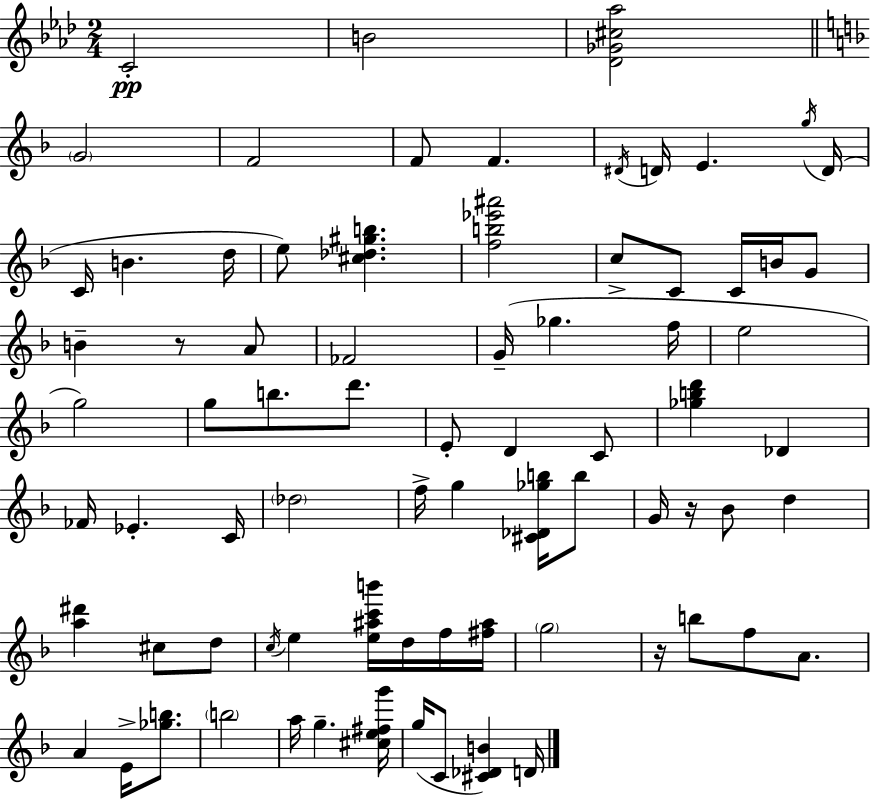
C4/h B4/h [Db4,Gb4,C#5,Ab5]/h G4/h F4/h F4/e F4/q. {D#4/s} D4/s E4/q. {G5/s} D4/s C4/s B4/q. D5/s E5/e [C#5,Db5,G#5,B5]/q. [F5,B5,Eb6,A#6]/h C5/e C4/e C4/s B4/s G4/e B4/q R/e A4/e Fb4/h G4/s Gb5/q. F5/s E5/h G5/h G5/e B5/e. D6/e. E4/e D4/q C4/e [Gb5,B5,D6]/q Db4/q Fb4/s Eb4/q. C4/s Db5/h F5/s G5/q [C#4,Db4,Gb5,B5]/s B5/e G4/s R/s Bb4/e D5/q [A5,D#6]/q C#5/e D5/e {C5/s} E5/q [E5,A#5,C6,B6]/s D5/s F5/s [F#5,A#5]/s G5/h R/s B5/e F5/e A4/e. A4/q E4/s [Gb5,B5]/e. B5/h A5/s G5/q. [C#5,E5,F#5,G6]/s G5/s C4/e [C#4,Db4,B4]/q D4/s